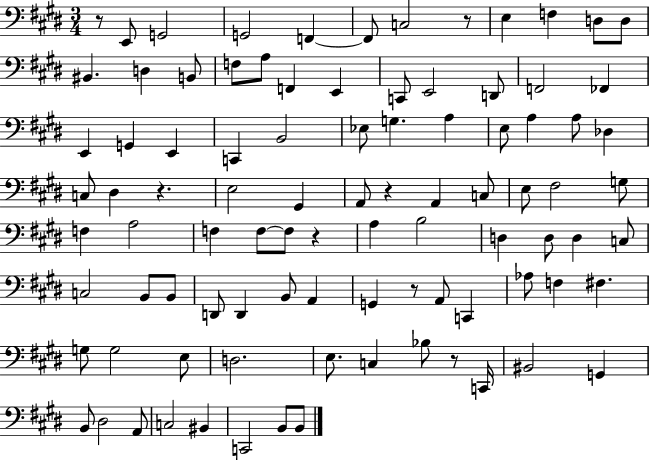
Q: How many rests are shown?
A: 7